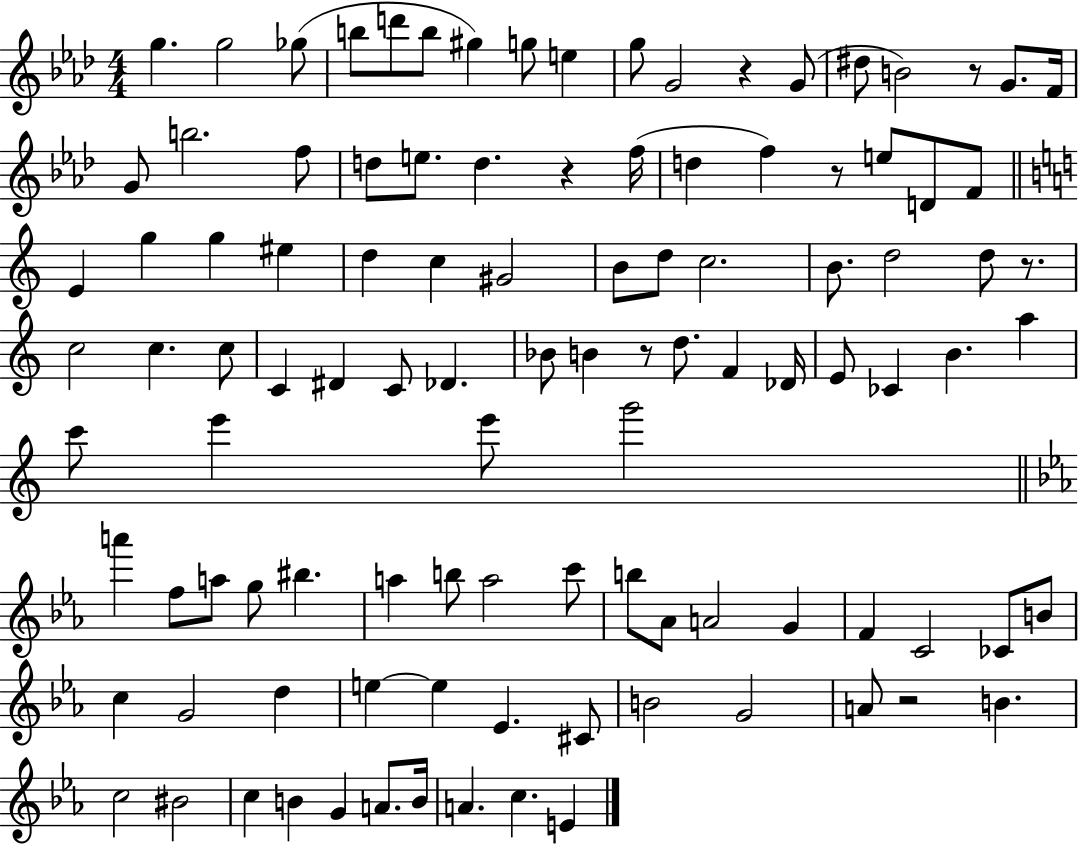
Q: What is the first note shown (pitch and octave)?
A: G5